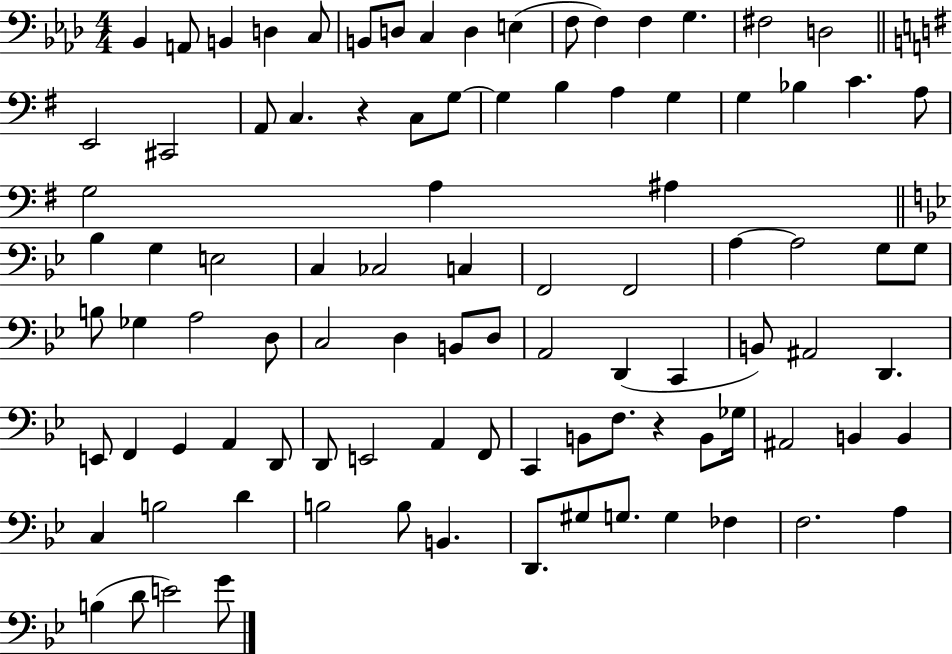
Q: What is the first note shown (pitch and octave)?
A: Bb2